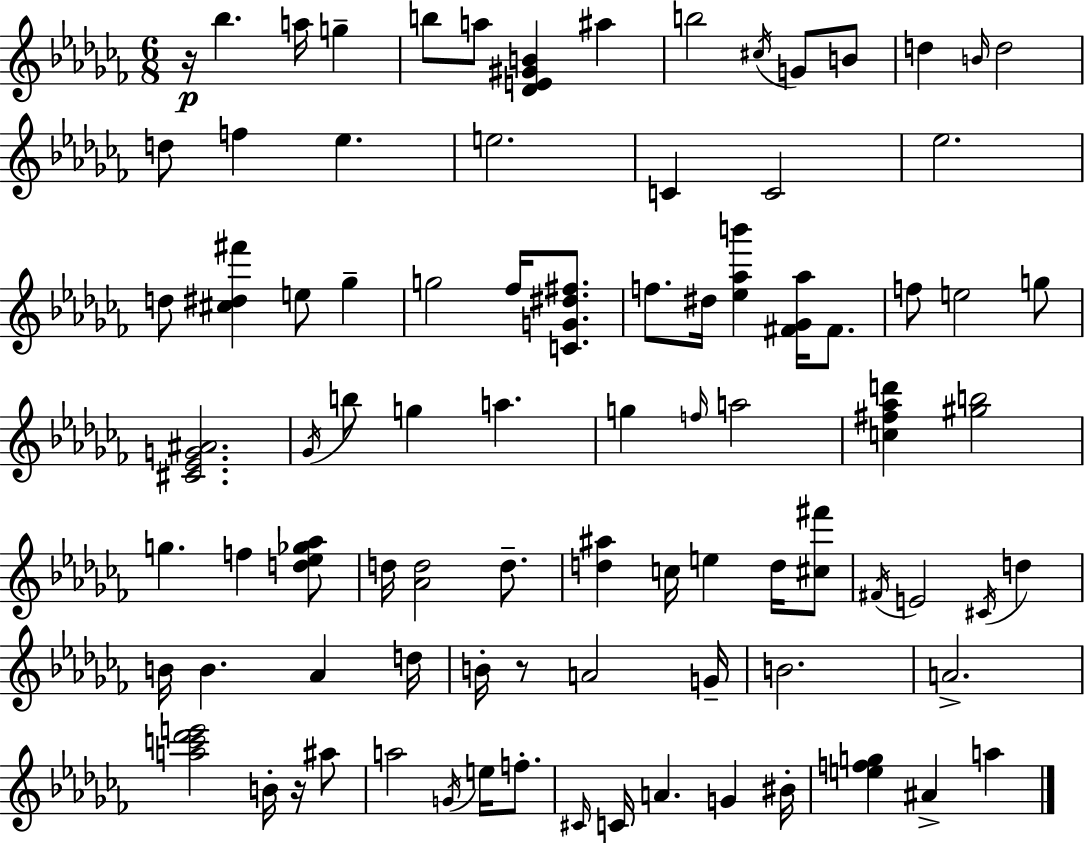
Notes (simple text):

R/s Bb5/q. A5/s G5/q B5/e A5/e [Db4,E4,G#4,B4]/q A#5/q B5/h {C#5/s} G4/e B4/e D5/q {B4/s} D5/h D5/e F5/q Eb5/q. E5/h. C4/q C4/h Eb5/h. D5/e [C#5,D#5,F#6]/q E5/e Gb5/q G5/h Fb5/s [C4,G4,D#5,F#5]/e. F5/e. D#5/s [Eb5,Ab5,B6]/q [F#4,Gb4,Ab5]/s F#4/e. F5/e E5/h G5/e [C#4,Eb4,G4,A#4]/h. {Gb4/s} B5/e G5/q A5/q. G5/q {F5/s} A5/h [C5,F#5,Ab5,D6]/q [G#5,B5]/h G5/q. F5/q [D5,Eb5,Gb5,Ab5]/e D5/s [Ab4,D5]/h D5/e. [D5,A#5]/q C5/s E5/q D5/s [C#5,F#6]/e {F#4/s} E4/h {C#4/s} D5/q B4/s B4/q. Ab4/q D5/s B4/s R/e A4/h G4/s B4/h. A4/h. [A5,C6,Db6,E6]/h B4/s R/s A#5/e A5/h {G4/s} E5/s F5/e. {C#4/s} C4/s A4/q. G4/q B#4/s [E5,F5,G5]/q A#4/q A5/q